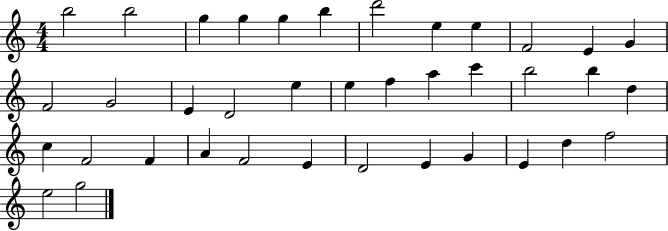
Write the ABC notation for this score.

X:1
T:
M:4/4
L:1/8
K:C
b4 b4 | g2 g2 g2 b2 | d'4 e2 e2 | F4 E2 G2 |
F4 G4 | E2 D4 e2 | e2 f2 a2 c'2 | b4 b2 d2 |
c2 F4 F2 | A2 F4 E2 | D4 E2 G2 | E2 d2 f4 |
e4 g4 |]